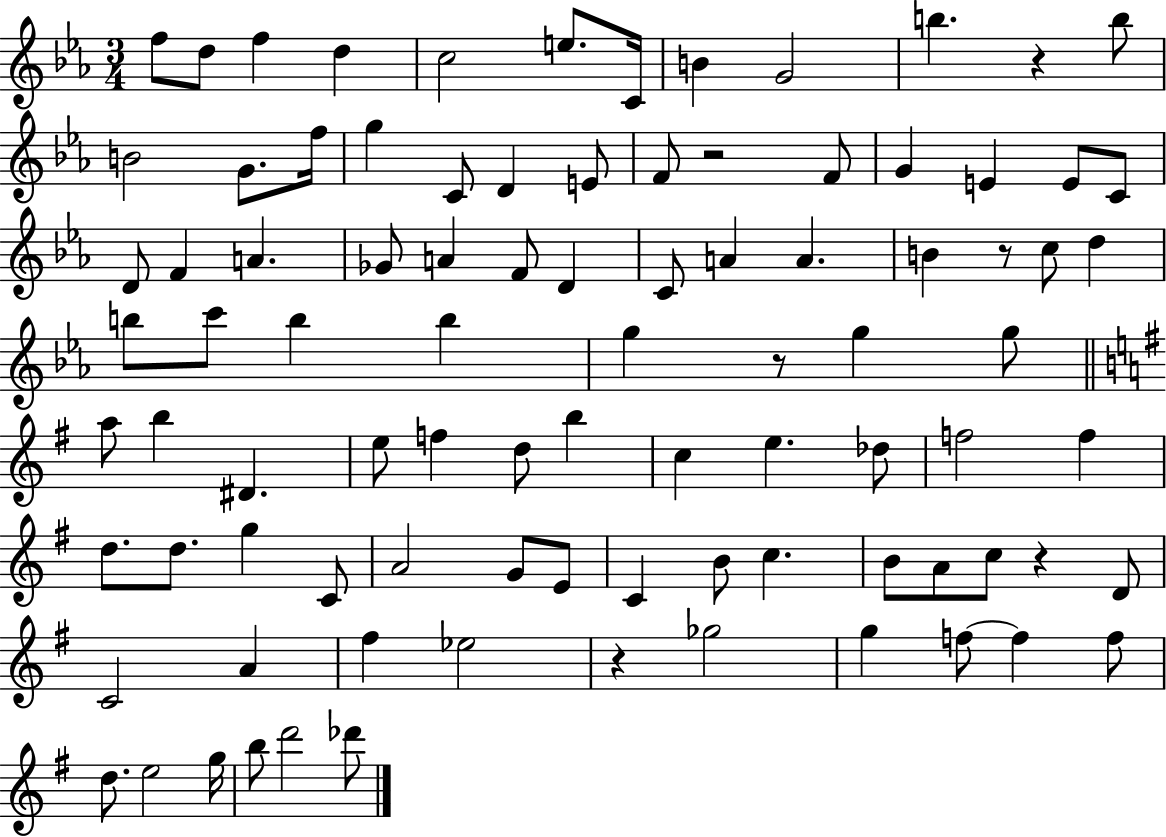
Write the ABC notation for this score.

X:1
T:
M:3/4
L:1/8
K:Eb
f d f2 d2 | c4 =e3/2 C/2 | =B2 G4 | =b3 z2 =b |
=B4 G3/2 f/2 | g2 C D2 =E | F z4 F | G2 =E2 =E C |
D F2 =A3 | _G =A2 F D2 | C =A2 =A3 | =B2 z c d2 |
=b c' =b2 =b2 | g2 z g2 g ||
K:Em
a b2 ^D3 | e =f2 d b2 | c2 e3 _d | =f4 =f2 |
d3/2 d3/2 g2 C | A4 G E | C2 B c3 | B A c z2 D |
C4 A2 | f2 _e4 | z2 _g4 | g2 =f- =f2 =f |
d3/2 e4 g/2 | b d'4 _d' |]